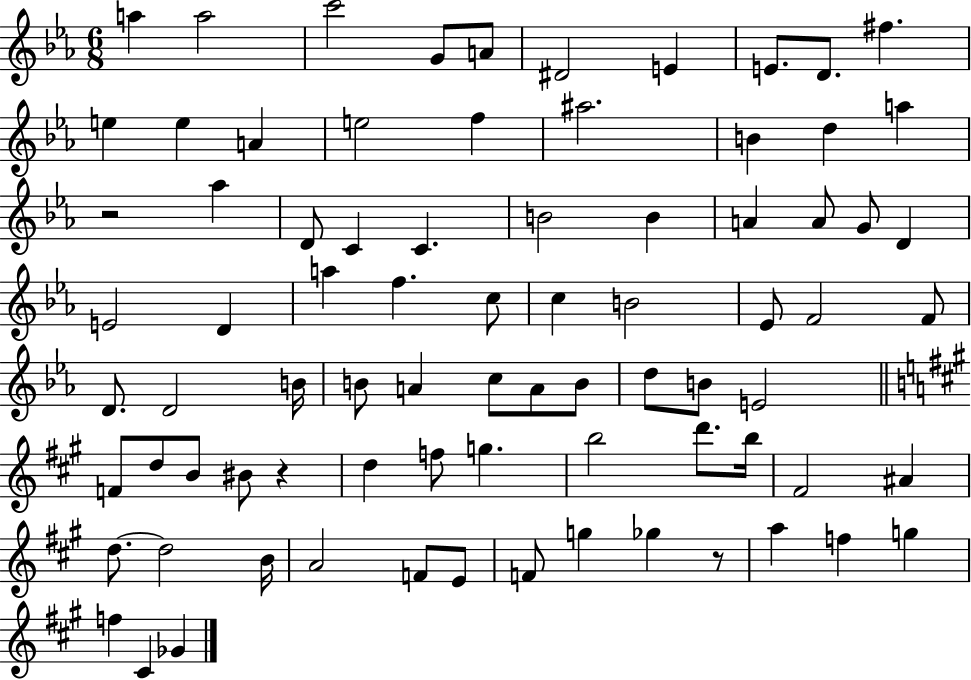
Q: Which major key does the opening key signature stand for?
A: Eb major